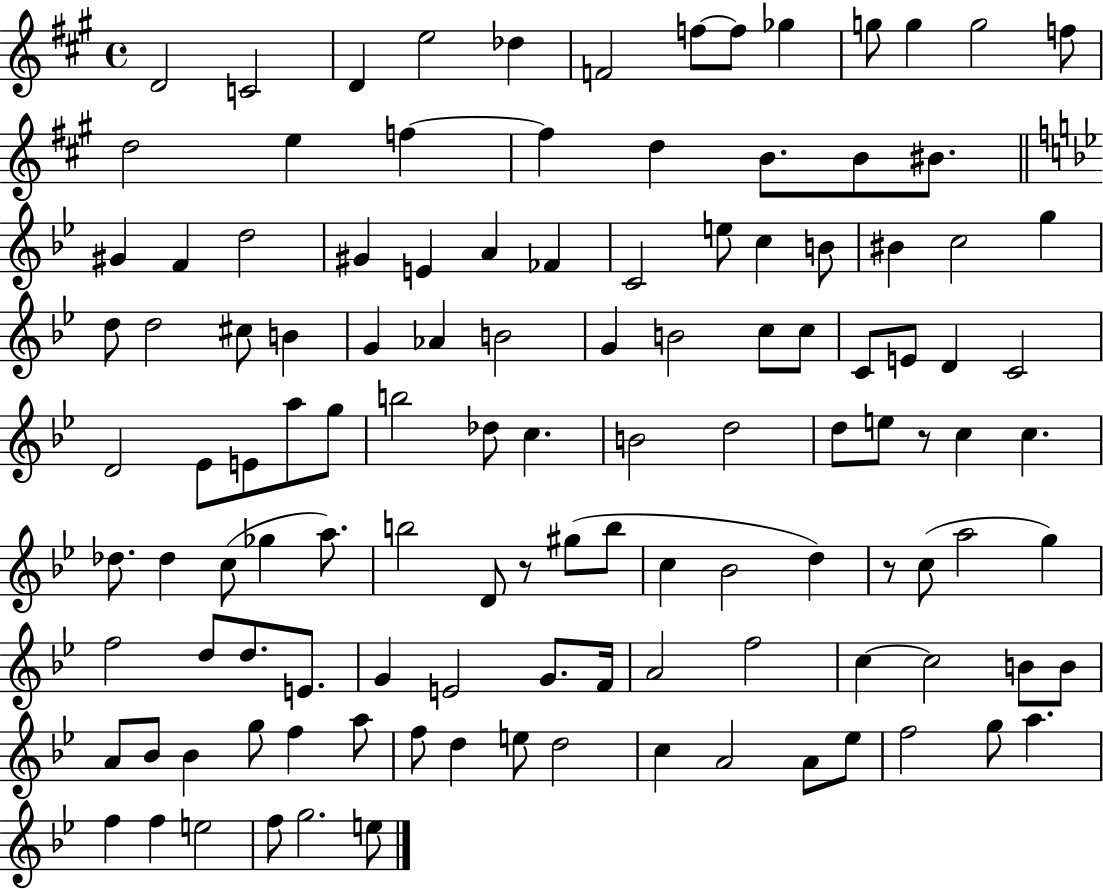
D4/h C4/h D4/q E5/h Db5/q F4/h F5/e F5/e Gb5/q G5/e G5/q G5/h F5/e D5/h E5/q F5/q F5/q D5/q B4/e. B4/e B#4/e. G#4/q F4/q D5/h G#4/q E4/q A4/q Fb4/q C4/h E5/e C5/q B4/e B#4/q C5/h G5/q D5/e D5/h C#5/e B4/q G4/q Ab4/q B4/h G4/q B4/h C5/e C5/e C4/e E4/e D4/q C4/h D4/h Eb4/e E4/e A5/e G5/e B5/h Db5/e C5/q. B4/h D5/h D5/e E5/e R/e C5/q C5/q. Db5/e. Db5/q C5/e Gb5/q A5/e. B5/h D4/e R/e G#5/e B5/e C5/q Bb4/h D5/q R/e C5/e A5/h G5/q F5/h D5/e D5/e. E4/e. G4/q E4/h G4/e. F4/s A4/h F5/h C5/q C5/h B4/e B4/e A4/e Bb4/e Bb4/q G5/e F5/q A5/e F5/e D5/q E5/e D5/h C5/q A4/h A4/e Eb5/e F5/h G5/e A5/q. F5/q F5/q E5/h F5/e G5/h. E5/e